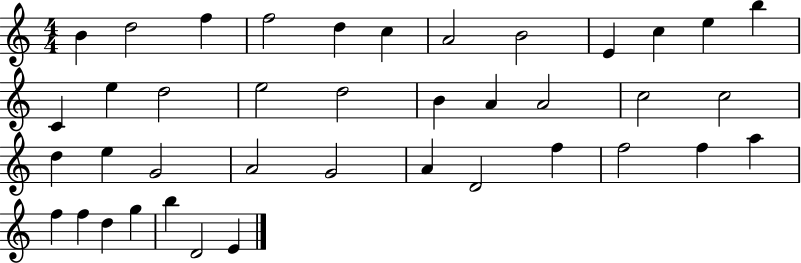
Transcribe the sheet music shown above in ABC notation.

X:1
T:
M:4/4
L:1/8
K:C
B2 d4 f2 | f4 d2 c2 | A4 B4 | E2 c2 e2 b2 |
C2 e2 d4 | e4 d4 | B2 A2 A4 | c4 c4 |
d2 e2 G4 | A4 G4 | A2 D4 f2 | f4 f2 a2 |
f2 f2 d2 g2 | b2 D4 E2 |]